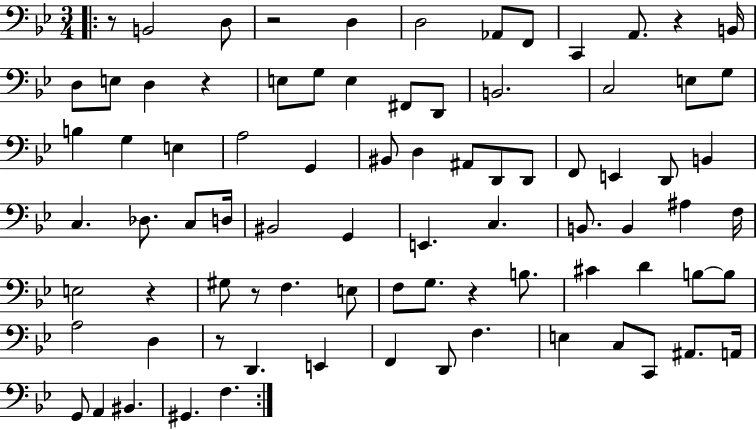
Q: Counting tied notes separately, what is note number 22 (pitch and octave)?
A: B3